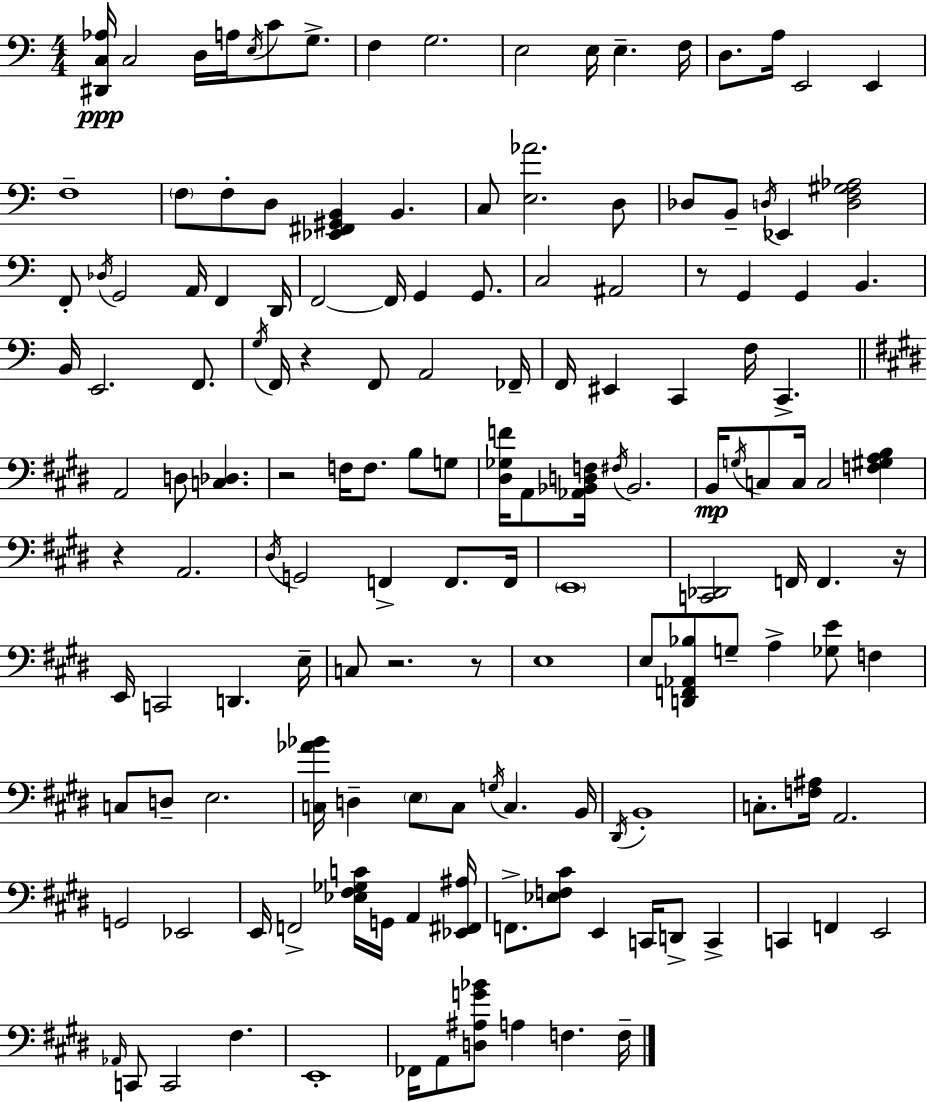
[D#2,C3,Ab3]/s C3/h D3/s A3/s {E3/s} C4/e G3/e. F3/q G3/h. E3/h E3/s E3/q. F3/s D3/e. A3/s E2/h E2/q F3/w F3/e F3/e D3/e [Eb2,F#2,G#2,B2]/q B2/q. C3/e [E3,Ab4]/h. D3/e Db3/e B2/e {D3/s} Eb2/q [D3,F3,G#3,Ab3]/h F2/e {Db3/s} G2/h A2/s F2/q D2/s F2/h F2/s G2/q G2/e. C3/h A#2/h R/e G2/q G2/q B2/q. B2/s E2/h. F2/e. {G3/s} F2/s R/q F2/e A2/h Fb2/s F2/s E#2/q C2/q F3/s C2/q. A2/h D3/e [C3,Db3]/q. R/h F3/s F3/e. B3/e G3/e [D#3,Gb3,F4]/s A2/e [Ab2,Bb2,D3,F3]/s {F#3/s} Bb2/h. B2/s {G3/s} C3/e C3/s C3/h [F3,G#3,A3,B3]/q R/q A2/h. {D#3/s} G2/h F2/q F2/e. F2/s E2/w [C2,Db2]/h F2/s F2/q. R/s E2/s C2/h D2/q. E3/s C3/e R/h. R/e E3/w E3/e [D2,F2,Ab2,Bb3]/e G3/e A3/q [Gb3,E4]/e F3/q C3/e D3/e E3/h. [C3,Ab4,Bb4]/s D3/q E3/e C3/e {G3/s} C3/q. B2/s {D#2/s} B2/w C3/e. [F3,A#3]/s A2/h. G2/h Eb2/h E2/s F2/h [Eb3,F#3,Gb3,C4]/s G2/s A2/q [Eb2,F#2,A#3]/s F2/e. [Eb3,F3,C#4]/e E2/q C2/s D2/e C2/q C2/q F2/q E2/h {Ab2/s} C2/e C2/h F#3/q. E2/w Fb2/s A2/e [D3,A#3,G4,Bb4]/e A3/q F3/q. F3/s